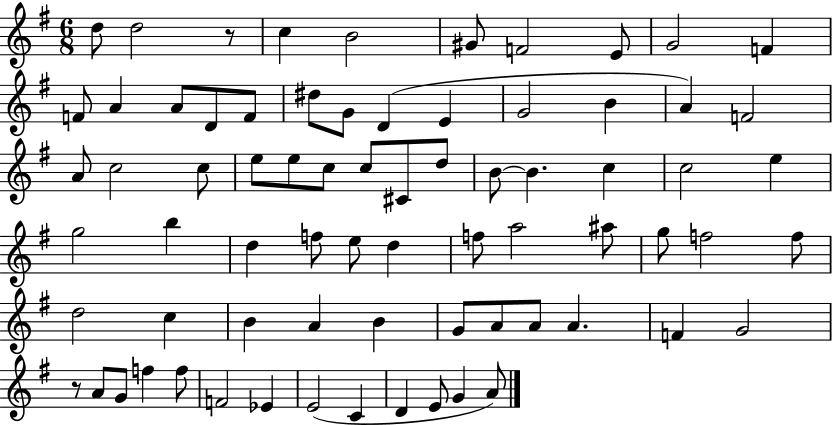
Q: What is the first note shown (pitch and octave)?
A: D5